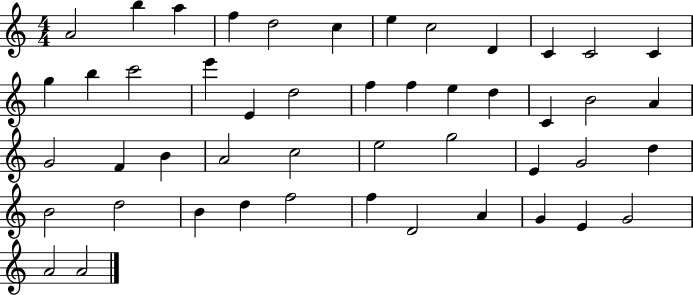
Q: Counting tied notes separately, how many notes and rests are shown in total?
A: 48